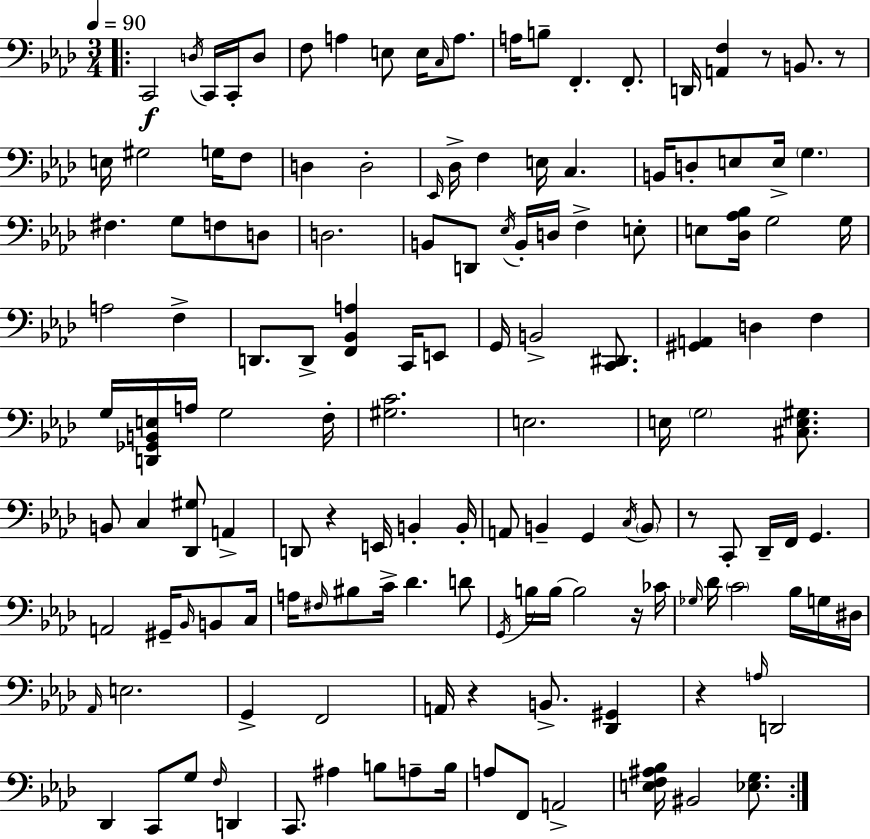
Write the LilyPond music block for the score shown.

{
  \clef bass
  \numericTimeSignature
  \time 3/4
  \key f \minor
  \tempo 4 = 90
  \repeat volta 2 { \bar ".|:" c,2\f \acciaccatura { d16 } c,16 c,16-. d8 | f8 a4 e8 e16 \grace { c16 } a8. | a16 b8-- f,4.-. f,8.-. | d,16 <a, f>4 r8 b,8. r8 | \break e16 gis2 g16 f8 | d4 d2-. | \grace { ees,16 } des16-> f4 e16 c4. | b,16 d8-. e8 e16-> \parenthesize g4. | \break fis4. g8 f8 d8 | d2. | b,8 d,8 \acciaccatura { ees16 } b,16-. d16 f4-> e8-. | e8 <des aes bes>16 g2 g16 | \break a2 f4-> | d,8. d,8-> <f, bes, a>4 c,16 e,8 | g,16 b,2-> <c, dis,>8. | <gis, a,>4 d4 f4 | \break g16 <d, ges, b, e>16 a16 g2 f16-. | <gis c'>2. | e2. | e16 \parenthesize g2 <cis e gis>8. | \break b,8 c4 <des, gis>8 a,4-> | d,8 r4 e,16 b,4-. b,16-. | a,8 b,4-- g,4 \acciaccatura { c16 } \parenthesize b,8 | r8 c,8-. des,16-- f,16 g,4. | \break a,2 gis,16-- \grace { bes,16 } b,8 c16 | a16 \grace { fis16 } bis8 c'16-> des'4. d'8 | \acciaccatura { g,16 } b16 b16~ b2 r16 ces'16 | \grace { ges16 } des'16 \parenthesize c'2 bes16 g16 dis16 | \break \grace { aes,16 } e2. | g,4-> f,2 | a,16 r4 b,8.-> <des, gis,>4 | r4 \grace { a16 } d,2 | \break des,4 c,8 g8 \grace { f16 } d,4 | c,8. ais4 b8 a8-- b16 | a8 f,8 a,2-> | <e f ais bes>16 bis,2 <ees g>8. | \break }
}